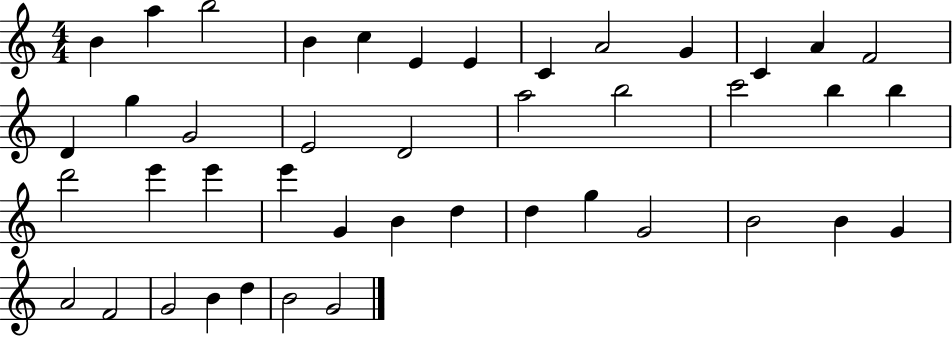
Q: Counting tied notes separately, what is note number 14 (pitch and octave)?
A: D4